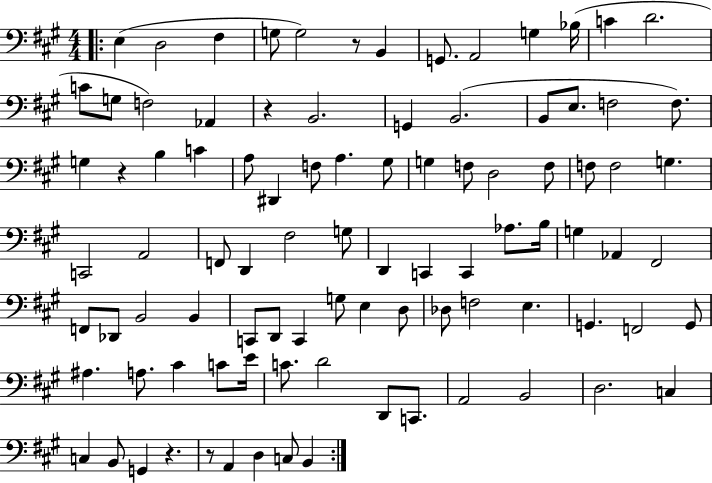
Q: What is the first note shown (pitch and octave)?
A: E3